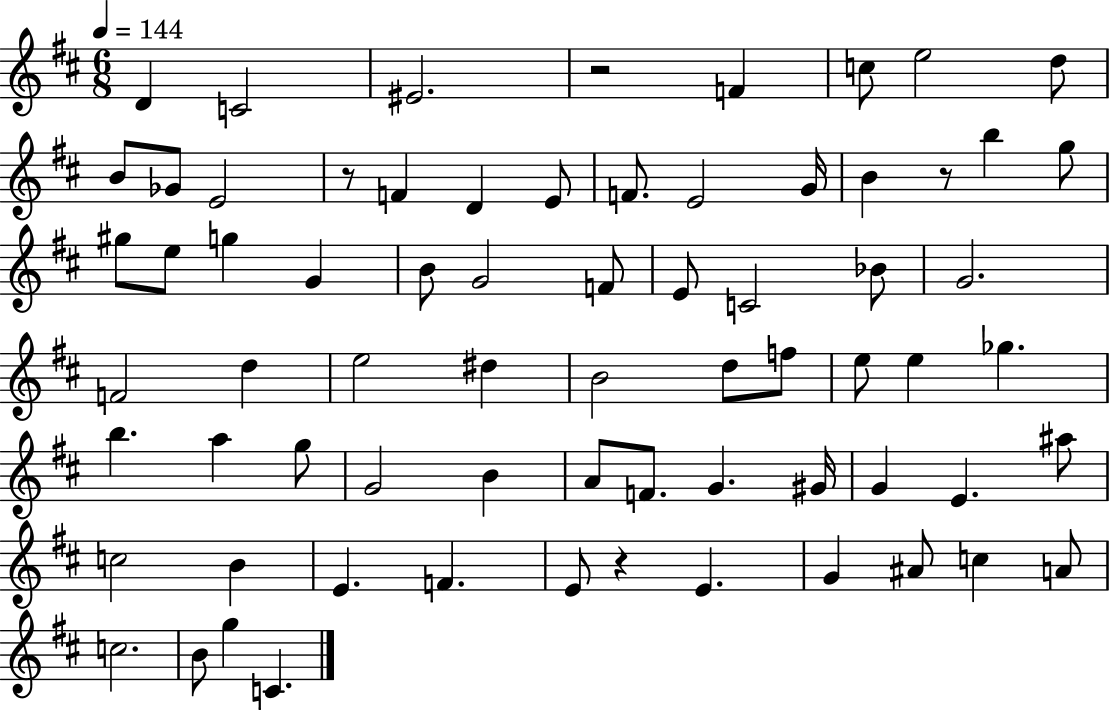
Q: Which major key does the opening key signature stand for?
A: D major